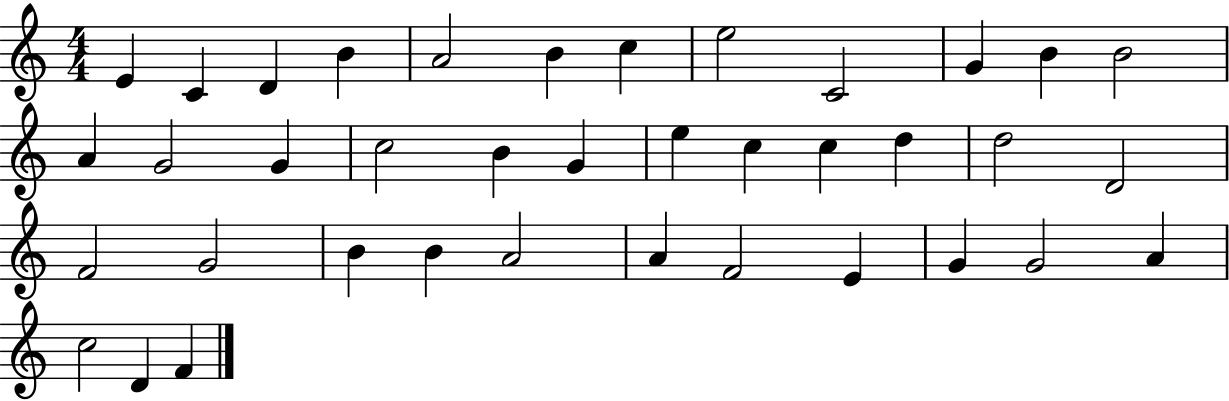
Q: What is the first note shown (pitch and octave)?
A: E4